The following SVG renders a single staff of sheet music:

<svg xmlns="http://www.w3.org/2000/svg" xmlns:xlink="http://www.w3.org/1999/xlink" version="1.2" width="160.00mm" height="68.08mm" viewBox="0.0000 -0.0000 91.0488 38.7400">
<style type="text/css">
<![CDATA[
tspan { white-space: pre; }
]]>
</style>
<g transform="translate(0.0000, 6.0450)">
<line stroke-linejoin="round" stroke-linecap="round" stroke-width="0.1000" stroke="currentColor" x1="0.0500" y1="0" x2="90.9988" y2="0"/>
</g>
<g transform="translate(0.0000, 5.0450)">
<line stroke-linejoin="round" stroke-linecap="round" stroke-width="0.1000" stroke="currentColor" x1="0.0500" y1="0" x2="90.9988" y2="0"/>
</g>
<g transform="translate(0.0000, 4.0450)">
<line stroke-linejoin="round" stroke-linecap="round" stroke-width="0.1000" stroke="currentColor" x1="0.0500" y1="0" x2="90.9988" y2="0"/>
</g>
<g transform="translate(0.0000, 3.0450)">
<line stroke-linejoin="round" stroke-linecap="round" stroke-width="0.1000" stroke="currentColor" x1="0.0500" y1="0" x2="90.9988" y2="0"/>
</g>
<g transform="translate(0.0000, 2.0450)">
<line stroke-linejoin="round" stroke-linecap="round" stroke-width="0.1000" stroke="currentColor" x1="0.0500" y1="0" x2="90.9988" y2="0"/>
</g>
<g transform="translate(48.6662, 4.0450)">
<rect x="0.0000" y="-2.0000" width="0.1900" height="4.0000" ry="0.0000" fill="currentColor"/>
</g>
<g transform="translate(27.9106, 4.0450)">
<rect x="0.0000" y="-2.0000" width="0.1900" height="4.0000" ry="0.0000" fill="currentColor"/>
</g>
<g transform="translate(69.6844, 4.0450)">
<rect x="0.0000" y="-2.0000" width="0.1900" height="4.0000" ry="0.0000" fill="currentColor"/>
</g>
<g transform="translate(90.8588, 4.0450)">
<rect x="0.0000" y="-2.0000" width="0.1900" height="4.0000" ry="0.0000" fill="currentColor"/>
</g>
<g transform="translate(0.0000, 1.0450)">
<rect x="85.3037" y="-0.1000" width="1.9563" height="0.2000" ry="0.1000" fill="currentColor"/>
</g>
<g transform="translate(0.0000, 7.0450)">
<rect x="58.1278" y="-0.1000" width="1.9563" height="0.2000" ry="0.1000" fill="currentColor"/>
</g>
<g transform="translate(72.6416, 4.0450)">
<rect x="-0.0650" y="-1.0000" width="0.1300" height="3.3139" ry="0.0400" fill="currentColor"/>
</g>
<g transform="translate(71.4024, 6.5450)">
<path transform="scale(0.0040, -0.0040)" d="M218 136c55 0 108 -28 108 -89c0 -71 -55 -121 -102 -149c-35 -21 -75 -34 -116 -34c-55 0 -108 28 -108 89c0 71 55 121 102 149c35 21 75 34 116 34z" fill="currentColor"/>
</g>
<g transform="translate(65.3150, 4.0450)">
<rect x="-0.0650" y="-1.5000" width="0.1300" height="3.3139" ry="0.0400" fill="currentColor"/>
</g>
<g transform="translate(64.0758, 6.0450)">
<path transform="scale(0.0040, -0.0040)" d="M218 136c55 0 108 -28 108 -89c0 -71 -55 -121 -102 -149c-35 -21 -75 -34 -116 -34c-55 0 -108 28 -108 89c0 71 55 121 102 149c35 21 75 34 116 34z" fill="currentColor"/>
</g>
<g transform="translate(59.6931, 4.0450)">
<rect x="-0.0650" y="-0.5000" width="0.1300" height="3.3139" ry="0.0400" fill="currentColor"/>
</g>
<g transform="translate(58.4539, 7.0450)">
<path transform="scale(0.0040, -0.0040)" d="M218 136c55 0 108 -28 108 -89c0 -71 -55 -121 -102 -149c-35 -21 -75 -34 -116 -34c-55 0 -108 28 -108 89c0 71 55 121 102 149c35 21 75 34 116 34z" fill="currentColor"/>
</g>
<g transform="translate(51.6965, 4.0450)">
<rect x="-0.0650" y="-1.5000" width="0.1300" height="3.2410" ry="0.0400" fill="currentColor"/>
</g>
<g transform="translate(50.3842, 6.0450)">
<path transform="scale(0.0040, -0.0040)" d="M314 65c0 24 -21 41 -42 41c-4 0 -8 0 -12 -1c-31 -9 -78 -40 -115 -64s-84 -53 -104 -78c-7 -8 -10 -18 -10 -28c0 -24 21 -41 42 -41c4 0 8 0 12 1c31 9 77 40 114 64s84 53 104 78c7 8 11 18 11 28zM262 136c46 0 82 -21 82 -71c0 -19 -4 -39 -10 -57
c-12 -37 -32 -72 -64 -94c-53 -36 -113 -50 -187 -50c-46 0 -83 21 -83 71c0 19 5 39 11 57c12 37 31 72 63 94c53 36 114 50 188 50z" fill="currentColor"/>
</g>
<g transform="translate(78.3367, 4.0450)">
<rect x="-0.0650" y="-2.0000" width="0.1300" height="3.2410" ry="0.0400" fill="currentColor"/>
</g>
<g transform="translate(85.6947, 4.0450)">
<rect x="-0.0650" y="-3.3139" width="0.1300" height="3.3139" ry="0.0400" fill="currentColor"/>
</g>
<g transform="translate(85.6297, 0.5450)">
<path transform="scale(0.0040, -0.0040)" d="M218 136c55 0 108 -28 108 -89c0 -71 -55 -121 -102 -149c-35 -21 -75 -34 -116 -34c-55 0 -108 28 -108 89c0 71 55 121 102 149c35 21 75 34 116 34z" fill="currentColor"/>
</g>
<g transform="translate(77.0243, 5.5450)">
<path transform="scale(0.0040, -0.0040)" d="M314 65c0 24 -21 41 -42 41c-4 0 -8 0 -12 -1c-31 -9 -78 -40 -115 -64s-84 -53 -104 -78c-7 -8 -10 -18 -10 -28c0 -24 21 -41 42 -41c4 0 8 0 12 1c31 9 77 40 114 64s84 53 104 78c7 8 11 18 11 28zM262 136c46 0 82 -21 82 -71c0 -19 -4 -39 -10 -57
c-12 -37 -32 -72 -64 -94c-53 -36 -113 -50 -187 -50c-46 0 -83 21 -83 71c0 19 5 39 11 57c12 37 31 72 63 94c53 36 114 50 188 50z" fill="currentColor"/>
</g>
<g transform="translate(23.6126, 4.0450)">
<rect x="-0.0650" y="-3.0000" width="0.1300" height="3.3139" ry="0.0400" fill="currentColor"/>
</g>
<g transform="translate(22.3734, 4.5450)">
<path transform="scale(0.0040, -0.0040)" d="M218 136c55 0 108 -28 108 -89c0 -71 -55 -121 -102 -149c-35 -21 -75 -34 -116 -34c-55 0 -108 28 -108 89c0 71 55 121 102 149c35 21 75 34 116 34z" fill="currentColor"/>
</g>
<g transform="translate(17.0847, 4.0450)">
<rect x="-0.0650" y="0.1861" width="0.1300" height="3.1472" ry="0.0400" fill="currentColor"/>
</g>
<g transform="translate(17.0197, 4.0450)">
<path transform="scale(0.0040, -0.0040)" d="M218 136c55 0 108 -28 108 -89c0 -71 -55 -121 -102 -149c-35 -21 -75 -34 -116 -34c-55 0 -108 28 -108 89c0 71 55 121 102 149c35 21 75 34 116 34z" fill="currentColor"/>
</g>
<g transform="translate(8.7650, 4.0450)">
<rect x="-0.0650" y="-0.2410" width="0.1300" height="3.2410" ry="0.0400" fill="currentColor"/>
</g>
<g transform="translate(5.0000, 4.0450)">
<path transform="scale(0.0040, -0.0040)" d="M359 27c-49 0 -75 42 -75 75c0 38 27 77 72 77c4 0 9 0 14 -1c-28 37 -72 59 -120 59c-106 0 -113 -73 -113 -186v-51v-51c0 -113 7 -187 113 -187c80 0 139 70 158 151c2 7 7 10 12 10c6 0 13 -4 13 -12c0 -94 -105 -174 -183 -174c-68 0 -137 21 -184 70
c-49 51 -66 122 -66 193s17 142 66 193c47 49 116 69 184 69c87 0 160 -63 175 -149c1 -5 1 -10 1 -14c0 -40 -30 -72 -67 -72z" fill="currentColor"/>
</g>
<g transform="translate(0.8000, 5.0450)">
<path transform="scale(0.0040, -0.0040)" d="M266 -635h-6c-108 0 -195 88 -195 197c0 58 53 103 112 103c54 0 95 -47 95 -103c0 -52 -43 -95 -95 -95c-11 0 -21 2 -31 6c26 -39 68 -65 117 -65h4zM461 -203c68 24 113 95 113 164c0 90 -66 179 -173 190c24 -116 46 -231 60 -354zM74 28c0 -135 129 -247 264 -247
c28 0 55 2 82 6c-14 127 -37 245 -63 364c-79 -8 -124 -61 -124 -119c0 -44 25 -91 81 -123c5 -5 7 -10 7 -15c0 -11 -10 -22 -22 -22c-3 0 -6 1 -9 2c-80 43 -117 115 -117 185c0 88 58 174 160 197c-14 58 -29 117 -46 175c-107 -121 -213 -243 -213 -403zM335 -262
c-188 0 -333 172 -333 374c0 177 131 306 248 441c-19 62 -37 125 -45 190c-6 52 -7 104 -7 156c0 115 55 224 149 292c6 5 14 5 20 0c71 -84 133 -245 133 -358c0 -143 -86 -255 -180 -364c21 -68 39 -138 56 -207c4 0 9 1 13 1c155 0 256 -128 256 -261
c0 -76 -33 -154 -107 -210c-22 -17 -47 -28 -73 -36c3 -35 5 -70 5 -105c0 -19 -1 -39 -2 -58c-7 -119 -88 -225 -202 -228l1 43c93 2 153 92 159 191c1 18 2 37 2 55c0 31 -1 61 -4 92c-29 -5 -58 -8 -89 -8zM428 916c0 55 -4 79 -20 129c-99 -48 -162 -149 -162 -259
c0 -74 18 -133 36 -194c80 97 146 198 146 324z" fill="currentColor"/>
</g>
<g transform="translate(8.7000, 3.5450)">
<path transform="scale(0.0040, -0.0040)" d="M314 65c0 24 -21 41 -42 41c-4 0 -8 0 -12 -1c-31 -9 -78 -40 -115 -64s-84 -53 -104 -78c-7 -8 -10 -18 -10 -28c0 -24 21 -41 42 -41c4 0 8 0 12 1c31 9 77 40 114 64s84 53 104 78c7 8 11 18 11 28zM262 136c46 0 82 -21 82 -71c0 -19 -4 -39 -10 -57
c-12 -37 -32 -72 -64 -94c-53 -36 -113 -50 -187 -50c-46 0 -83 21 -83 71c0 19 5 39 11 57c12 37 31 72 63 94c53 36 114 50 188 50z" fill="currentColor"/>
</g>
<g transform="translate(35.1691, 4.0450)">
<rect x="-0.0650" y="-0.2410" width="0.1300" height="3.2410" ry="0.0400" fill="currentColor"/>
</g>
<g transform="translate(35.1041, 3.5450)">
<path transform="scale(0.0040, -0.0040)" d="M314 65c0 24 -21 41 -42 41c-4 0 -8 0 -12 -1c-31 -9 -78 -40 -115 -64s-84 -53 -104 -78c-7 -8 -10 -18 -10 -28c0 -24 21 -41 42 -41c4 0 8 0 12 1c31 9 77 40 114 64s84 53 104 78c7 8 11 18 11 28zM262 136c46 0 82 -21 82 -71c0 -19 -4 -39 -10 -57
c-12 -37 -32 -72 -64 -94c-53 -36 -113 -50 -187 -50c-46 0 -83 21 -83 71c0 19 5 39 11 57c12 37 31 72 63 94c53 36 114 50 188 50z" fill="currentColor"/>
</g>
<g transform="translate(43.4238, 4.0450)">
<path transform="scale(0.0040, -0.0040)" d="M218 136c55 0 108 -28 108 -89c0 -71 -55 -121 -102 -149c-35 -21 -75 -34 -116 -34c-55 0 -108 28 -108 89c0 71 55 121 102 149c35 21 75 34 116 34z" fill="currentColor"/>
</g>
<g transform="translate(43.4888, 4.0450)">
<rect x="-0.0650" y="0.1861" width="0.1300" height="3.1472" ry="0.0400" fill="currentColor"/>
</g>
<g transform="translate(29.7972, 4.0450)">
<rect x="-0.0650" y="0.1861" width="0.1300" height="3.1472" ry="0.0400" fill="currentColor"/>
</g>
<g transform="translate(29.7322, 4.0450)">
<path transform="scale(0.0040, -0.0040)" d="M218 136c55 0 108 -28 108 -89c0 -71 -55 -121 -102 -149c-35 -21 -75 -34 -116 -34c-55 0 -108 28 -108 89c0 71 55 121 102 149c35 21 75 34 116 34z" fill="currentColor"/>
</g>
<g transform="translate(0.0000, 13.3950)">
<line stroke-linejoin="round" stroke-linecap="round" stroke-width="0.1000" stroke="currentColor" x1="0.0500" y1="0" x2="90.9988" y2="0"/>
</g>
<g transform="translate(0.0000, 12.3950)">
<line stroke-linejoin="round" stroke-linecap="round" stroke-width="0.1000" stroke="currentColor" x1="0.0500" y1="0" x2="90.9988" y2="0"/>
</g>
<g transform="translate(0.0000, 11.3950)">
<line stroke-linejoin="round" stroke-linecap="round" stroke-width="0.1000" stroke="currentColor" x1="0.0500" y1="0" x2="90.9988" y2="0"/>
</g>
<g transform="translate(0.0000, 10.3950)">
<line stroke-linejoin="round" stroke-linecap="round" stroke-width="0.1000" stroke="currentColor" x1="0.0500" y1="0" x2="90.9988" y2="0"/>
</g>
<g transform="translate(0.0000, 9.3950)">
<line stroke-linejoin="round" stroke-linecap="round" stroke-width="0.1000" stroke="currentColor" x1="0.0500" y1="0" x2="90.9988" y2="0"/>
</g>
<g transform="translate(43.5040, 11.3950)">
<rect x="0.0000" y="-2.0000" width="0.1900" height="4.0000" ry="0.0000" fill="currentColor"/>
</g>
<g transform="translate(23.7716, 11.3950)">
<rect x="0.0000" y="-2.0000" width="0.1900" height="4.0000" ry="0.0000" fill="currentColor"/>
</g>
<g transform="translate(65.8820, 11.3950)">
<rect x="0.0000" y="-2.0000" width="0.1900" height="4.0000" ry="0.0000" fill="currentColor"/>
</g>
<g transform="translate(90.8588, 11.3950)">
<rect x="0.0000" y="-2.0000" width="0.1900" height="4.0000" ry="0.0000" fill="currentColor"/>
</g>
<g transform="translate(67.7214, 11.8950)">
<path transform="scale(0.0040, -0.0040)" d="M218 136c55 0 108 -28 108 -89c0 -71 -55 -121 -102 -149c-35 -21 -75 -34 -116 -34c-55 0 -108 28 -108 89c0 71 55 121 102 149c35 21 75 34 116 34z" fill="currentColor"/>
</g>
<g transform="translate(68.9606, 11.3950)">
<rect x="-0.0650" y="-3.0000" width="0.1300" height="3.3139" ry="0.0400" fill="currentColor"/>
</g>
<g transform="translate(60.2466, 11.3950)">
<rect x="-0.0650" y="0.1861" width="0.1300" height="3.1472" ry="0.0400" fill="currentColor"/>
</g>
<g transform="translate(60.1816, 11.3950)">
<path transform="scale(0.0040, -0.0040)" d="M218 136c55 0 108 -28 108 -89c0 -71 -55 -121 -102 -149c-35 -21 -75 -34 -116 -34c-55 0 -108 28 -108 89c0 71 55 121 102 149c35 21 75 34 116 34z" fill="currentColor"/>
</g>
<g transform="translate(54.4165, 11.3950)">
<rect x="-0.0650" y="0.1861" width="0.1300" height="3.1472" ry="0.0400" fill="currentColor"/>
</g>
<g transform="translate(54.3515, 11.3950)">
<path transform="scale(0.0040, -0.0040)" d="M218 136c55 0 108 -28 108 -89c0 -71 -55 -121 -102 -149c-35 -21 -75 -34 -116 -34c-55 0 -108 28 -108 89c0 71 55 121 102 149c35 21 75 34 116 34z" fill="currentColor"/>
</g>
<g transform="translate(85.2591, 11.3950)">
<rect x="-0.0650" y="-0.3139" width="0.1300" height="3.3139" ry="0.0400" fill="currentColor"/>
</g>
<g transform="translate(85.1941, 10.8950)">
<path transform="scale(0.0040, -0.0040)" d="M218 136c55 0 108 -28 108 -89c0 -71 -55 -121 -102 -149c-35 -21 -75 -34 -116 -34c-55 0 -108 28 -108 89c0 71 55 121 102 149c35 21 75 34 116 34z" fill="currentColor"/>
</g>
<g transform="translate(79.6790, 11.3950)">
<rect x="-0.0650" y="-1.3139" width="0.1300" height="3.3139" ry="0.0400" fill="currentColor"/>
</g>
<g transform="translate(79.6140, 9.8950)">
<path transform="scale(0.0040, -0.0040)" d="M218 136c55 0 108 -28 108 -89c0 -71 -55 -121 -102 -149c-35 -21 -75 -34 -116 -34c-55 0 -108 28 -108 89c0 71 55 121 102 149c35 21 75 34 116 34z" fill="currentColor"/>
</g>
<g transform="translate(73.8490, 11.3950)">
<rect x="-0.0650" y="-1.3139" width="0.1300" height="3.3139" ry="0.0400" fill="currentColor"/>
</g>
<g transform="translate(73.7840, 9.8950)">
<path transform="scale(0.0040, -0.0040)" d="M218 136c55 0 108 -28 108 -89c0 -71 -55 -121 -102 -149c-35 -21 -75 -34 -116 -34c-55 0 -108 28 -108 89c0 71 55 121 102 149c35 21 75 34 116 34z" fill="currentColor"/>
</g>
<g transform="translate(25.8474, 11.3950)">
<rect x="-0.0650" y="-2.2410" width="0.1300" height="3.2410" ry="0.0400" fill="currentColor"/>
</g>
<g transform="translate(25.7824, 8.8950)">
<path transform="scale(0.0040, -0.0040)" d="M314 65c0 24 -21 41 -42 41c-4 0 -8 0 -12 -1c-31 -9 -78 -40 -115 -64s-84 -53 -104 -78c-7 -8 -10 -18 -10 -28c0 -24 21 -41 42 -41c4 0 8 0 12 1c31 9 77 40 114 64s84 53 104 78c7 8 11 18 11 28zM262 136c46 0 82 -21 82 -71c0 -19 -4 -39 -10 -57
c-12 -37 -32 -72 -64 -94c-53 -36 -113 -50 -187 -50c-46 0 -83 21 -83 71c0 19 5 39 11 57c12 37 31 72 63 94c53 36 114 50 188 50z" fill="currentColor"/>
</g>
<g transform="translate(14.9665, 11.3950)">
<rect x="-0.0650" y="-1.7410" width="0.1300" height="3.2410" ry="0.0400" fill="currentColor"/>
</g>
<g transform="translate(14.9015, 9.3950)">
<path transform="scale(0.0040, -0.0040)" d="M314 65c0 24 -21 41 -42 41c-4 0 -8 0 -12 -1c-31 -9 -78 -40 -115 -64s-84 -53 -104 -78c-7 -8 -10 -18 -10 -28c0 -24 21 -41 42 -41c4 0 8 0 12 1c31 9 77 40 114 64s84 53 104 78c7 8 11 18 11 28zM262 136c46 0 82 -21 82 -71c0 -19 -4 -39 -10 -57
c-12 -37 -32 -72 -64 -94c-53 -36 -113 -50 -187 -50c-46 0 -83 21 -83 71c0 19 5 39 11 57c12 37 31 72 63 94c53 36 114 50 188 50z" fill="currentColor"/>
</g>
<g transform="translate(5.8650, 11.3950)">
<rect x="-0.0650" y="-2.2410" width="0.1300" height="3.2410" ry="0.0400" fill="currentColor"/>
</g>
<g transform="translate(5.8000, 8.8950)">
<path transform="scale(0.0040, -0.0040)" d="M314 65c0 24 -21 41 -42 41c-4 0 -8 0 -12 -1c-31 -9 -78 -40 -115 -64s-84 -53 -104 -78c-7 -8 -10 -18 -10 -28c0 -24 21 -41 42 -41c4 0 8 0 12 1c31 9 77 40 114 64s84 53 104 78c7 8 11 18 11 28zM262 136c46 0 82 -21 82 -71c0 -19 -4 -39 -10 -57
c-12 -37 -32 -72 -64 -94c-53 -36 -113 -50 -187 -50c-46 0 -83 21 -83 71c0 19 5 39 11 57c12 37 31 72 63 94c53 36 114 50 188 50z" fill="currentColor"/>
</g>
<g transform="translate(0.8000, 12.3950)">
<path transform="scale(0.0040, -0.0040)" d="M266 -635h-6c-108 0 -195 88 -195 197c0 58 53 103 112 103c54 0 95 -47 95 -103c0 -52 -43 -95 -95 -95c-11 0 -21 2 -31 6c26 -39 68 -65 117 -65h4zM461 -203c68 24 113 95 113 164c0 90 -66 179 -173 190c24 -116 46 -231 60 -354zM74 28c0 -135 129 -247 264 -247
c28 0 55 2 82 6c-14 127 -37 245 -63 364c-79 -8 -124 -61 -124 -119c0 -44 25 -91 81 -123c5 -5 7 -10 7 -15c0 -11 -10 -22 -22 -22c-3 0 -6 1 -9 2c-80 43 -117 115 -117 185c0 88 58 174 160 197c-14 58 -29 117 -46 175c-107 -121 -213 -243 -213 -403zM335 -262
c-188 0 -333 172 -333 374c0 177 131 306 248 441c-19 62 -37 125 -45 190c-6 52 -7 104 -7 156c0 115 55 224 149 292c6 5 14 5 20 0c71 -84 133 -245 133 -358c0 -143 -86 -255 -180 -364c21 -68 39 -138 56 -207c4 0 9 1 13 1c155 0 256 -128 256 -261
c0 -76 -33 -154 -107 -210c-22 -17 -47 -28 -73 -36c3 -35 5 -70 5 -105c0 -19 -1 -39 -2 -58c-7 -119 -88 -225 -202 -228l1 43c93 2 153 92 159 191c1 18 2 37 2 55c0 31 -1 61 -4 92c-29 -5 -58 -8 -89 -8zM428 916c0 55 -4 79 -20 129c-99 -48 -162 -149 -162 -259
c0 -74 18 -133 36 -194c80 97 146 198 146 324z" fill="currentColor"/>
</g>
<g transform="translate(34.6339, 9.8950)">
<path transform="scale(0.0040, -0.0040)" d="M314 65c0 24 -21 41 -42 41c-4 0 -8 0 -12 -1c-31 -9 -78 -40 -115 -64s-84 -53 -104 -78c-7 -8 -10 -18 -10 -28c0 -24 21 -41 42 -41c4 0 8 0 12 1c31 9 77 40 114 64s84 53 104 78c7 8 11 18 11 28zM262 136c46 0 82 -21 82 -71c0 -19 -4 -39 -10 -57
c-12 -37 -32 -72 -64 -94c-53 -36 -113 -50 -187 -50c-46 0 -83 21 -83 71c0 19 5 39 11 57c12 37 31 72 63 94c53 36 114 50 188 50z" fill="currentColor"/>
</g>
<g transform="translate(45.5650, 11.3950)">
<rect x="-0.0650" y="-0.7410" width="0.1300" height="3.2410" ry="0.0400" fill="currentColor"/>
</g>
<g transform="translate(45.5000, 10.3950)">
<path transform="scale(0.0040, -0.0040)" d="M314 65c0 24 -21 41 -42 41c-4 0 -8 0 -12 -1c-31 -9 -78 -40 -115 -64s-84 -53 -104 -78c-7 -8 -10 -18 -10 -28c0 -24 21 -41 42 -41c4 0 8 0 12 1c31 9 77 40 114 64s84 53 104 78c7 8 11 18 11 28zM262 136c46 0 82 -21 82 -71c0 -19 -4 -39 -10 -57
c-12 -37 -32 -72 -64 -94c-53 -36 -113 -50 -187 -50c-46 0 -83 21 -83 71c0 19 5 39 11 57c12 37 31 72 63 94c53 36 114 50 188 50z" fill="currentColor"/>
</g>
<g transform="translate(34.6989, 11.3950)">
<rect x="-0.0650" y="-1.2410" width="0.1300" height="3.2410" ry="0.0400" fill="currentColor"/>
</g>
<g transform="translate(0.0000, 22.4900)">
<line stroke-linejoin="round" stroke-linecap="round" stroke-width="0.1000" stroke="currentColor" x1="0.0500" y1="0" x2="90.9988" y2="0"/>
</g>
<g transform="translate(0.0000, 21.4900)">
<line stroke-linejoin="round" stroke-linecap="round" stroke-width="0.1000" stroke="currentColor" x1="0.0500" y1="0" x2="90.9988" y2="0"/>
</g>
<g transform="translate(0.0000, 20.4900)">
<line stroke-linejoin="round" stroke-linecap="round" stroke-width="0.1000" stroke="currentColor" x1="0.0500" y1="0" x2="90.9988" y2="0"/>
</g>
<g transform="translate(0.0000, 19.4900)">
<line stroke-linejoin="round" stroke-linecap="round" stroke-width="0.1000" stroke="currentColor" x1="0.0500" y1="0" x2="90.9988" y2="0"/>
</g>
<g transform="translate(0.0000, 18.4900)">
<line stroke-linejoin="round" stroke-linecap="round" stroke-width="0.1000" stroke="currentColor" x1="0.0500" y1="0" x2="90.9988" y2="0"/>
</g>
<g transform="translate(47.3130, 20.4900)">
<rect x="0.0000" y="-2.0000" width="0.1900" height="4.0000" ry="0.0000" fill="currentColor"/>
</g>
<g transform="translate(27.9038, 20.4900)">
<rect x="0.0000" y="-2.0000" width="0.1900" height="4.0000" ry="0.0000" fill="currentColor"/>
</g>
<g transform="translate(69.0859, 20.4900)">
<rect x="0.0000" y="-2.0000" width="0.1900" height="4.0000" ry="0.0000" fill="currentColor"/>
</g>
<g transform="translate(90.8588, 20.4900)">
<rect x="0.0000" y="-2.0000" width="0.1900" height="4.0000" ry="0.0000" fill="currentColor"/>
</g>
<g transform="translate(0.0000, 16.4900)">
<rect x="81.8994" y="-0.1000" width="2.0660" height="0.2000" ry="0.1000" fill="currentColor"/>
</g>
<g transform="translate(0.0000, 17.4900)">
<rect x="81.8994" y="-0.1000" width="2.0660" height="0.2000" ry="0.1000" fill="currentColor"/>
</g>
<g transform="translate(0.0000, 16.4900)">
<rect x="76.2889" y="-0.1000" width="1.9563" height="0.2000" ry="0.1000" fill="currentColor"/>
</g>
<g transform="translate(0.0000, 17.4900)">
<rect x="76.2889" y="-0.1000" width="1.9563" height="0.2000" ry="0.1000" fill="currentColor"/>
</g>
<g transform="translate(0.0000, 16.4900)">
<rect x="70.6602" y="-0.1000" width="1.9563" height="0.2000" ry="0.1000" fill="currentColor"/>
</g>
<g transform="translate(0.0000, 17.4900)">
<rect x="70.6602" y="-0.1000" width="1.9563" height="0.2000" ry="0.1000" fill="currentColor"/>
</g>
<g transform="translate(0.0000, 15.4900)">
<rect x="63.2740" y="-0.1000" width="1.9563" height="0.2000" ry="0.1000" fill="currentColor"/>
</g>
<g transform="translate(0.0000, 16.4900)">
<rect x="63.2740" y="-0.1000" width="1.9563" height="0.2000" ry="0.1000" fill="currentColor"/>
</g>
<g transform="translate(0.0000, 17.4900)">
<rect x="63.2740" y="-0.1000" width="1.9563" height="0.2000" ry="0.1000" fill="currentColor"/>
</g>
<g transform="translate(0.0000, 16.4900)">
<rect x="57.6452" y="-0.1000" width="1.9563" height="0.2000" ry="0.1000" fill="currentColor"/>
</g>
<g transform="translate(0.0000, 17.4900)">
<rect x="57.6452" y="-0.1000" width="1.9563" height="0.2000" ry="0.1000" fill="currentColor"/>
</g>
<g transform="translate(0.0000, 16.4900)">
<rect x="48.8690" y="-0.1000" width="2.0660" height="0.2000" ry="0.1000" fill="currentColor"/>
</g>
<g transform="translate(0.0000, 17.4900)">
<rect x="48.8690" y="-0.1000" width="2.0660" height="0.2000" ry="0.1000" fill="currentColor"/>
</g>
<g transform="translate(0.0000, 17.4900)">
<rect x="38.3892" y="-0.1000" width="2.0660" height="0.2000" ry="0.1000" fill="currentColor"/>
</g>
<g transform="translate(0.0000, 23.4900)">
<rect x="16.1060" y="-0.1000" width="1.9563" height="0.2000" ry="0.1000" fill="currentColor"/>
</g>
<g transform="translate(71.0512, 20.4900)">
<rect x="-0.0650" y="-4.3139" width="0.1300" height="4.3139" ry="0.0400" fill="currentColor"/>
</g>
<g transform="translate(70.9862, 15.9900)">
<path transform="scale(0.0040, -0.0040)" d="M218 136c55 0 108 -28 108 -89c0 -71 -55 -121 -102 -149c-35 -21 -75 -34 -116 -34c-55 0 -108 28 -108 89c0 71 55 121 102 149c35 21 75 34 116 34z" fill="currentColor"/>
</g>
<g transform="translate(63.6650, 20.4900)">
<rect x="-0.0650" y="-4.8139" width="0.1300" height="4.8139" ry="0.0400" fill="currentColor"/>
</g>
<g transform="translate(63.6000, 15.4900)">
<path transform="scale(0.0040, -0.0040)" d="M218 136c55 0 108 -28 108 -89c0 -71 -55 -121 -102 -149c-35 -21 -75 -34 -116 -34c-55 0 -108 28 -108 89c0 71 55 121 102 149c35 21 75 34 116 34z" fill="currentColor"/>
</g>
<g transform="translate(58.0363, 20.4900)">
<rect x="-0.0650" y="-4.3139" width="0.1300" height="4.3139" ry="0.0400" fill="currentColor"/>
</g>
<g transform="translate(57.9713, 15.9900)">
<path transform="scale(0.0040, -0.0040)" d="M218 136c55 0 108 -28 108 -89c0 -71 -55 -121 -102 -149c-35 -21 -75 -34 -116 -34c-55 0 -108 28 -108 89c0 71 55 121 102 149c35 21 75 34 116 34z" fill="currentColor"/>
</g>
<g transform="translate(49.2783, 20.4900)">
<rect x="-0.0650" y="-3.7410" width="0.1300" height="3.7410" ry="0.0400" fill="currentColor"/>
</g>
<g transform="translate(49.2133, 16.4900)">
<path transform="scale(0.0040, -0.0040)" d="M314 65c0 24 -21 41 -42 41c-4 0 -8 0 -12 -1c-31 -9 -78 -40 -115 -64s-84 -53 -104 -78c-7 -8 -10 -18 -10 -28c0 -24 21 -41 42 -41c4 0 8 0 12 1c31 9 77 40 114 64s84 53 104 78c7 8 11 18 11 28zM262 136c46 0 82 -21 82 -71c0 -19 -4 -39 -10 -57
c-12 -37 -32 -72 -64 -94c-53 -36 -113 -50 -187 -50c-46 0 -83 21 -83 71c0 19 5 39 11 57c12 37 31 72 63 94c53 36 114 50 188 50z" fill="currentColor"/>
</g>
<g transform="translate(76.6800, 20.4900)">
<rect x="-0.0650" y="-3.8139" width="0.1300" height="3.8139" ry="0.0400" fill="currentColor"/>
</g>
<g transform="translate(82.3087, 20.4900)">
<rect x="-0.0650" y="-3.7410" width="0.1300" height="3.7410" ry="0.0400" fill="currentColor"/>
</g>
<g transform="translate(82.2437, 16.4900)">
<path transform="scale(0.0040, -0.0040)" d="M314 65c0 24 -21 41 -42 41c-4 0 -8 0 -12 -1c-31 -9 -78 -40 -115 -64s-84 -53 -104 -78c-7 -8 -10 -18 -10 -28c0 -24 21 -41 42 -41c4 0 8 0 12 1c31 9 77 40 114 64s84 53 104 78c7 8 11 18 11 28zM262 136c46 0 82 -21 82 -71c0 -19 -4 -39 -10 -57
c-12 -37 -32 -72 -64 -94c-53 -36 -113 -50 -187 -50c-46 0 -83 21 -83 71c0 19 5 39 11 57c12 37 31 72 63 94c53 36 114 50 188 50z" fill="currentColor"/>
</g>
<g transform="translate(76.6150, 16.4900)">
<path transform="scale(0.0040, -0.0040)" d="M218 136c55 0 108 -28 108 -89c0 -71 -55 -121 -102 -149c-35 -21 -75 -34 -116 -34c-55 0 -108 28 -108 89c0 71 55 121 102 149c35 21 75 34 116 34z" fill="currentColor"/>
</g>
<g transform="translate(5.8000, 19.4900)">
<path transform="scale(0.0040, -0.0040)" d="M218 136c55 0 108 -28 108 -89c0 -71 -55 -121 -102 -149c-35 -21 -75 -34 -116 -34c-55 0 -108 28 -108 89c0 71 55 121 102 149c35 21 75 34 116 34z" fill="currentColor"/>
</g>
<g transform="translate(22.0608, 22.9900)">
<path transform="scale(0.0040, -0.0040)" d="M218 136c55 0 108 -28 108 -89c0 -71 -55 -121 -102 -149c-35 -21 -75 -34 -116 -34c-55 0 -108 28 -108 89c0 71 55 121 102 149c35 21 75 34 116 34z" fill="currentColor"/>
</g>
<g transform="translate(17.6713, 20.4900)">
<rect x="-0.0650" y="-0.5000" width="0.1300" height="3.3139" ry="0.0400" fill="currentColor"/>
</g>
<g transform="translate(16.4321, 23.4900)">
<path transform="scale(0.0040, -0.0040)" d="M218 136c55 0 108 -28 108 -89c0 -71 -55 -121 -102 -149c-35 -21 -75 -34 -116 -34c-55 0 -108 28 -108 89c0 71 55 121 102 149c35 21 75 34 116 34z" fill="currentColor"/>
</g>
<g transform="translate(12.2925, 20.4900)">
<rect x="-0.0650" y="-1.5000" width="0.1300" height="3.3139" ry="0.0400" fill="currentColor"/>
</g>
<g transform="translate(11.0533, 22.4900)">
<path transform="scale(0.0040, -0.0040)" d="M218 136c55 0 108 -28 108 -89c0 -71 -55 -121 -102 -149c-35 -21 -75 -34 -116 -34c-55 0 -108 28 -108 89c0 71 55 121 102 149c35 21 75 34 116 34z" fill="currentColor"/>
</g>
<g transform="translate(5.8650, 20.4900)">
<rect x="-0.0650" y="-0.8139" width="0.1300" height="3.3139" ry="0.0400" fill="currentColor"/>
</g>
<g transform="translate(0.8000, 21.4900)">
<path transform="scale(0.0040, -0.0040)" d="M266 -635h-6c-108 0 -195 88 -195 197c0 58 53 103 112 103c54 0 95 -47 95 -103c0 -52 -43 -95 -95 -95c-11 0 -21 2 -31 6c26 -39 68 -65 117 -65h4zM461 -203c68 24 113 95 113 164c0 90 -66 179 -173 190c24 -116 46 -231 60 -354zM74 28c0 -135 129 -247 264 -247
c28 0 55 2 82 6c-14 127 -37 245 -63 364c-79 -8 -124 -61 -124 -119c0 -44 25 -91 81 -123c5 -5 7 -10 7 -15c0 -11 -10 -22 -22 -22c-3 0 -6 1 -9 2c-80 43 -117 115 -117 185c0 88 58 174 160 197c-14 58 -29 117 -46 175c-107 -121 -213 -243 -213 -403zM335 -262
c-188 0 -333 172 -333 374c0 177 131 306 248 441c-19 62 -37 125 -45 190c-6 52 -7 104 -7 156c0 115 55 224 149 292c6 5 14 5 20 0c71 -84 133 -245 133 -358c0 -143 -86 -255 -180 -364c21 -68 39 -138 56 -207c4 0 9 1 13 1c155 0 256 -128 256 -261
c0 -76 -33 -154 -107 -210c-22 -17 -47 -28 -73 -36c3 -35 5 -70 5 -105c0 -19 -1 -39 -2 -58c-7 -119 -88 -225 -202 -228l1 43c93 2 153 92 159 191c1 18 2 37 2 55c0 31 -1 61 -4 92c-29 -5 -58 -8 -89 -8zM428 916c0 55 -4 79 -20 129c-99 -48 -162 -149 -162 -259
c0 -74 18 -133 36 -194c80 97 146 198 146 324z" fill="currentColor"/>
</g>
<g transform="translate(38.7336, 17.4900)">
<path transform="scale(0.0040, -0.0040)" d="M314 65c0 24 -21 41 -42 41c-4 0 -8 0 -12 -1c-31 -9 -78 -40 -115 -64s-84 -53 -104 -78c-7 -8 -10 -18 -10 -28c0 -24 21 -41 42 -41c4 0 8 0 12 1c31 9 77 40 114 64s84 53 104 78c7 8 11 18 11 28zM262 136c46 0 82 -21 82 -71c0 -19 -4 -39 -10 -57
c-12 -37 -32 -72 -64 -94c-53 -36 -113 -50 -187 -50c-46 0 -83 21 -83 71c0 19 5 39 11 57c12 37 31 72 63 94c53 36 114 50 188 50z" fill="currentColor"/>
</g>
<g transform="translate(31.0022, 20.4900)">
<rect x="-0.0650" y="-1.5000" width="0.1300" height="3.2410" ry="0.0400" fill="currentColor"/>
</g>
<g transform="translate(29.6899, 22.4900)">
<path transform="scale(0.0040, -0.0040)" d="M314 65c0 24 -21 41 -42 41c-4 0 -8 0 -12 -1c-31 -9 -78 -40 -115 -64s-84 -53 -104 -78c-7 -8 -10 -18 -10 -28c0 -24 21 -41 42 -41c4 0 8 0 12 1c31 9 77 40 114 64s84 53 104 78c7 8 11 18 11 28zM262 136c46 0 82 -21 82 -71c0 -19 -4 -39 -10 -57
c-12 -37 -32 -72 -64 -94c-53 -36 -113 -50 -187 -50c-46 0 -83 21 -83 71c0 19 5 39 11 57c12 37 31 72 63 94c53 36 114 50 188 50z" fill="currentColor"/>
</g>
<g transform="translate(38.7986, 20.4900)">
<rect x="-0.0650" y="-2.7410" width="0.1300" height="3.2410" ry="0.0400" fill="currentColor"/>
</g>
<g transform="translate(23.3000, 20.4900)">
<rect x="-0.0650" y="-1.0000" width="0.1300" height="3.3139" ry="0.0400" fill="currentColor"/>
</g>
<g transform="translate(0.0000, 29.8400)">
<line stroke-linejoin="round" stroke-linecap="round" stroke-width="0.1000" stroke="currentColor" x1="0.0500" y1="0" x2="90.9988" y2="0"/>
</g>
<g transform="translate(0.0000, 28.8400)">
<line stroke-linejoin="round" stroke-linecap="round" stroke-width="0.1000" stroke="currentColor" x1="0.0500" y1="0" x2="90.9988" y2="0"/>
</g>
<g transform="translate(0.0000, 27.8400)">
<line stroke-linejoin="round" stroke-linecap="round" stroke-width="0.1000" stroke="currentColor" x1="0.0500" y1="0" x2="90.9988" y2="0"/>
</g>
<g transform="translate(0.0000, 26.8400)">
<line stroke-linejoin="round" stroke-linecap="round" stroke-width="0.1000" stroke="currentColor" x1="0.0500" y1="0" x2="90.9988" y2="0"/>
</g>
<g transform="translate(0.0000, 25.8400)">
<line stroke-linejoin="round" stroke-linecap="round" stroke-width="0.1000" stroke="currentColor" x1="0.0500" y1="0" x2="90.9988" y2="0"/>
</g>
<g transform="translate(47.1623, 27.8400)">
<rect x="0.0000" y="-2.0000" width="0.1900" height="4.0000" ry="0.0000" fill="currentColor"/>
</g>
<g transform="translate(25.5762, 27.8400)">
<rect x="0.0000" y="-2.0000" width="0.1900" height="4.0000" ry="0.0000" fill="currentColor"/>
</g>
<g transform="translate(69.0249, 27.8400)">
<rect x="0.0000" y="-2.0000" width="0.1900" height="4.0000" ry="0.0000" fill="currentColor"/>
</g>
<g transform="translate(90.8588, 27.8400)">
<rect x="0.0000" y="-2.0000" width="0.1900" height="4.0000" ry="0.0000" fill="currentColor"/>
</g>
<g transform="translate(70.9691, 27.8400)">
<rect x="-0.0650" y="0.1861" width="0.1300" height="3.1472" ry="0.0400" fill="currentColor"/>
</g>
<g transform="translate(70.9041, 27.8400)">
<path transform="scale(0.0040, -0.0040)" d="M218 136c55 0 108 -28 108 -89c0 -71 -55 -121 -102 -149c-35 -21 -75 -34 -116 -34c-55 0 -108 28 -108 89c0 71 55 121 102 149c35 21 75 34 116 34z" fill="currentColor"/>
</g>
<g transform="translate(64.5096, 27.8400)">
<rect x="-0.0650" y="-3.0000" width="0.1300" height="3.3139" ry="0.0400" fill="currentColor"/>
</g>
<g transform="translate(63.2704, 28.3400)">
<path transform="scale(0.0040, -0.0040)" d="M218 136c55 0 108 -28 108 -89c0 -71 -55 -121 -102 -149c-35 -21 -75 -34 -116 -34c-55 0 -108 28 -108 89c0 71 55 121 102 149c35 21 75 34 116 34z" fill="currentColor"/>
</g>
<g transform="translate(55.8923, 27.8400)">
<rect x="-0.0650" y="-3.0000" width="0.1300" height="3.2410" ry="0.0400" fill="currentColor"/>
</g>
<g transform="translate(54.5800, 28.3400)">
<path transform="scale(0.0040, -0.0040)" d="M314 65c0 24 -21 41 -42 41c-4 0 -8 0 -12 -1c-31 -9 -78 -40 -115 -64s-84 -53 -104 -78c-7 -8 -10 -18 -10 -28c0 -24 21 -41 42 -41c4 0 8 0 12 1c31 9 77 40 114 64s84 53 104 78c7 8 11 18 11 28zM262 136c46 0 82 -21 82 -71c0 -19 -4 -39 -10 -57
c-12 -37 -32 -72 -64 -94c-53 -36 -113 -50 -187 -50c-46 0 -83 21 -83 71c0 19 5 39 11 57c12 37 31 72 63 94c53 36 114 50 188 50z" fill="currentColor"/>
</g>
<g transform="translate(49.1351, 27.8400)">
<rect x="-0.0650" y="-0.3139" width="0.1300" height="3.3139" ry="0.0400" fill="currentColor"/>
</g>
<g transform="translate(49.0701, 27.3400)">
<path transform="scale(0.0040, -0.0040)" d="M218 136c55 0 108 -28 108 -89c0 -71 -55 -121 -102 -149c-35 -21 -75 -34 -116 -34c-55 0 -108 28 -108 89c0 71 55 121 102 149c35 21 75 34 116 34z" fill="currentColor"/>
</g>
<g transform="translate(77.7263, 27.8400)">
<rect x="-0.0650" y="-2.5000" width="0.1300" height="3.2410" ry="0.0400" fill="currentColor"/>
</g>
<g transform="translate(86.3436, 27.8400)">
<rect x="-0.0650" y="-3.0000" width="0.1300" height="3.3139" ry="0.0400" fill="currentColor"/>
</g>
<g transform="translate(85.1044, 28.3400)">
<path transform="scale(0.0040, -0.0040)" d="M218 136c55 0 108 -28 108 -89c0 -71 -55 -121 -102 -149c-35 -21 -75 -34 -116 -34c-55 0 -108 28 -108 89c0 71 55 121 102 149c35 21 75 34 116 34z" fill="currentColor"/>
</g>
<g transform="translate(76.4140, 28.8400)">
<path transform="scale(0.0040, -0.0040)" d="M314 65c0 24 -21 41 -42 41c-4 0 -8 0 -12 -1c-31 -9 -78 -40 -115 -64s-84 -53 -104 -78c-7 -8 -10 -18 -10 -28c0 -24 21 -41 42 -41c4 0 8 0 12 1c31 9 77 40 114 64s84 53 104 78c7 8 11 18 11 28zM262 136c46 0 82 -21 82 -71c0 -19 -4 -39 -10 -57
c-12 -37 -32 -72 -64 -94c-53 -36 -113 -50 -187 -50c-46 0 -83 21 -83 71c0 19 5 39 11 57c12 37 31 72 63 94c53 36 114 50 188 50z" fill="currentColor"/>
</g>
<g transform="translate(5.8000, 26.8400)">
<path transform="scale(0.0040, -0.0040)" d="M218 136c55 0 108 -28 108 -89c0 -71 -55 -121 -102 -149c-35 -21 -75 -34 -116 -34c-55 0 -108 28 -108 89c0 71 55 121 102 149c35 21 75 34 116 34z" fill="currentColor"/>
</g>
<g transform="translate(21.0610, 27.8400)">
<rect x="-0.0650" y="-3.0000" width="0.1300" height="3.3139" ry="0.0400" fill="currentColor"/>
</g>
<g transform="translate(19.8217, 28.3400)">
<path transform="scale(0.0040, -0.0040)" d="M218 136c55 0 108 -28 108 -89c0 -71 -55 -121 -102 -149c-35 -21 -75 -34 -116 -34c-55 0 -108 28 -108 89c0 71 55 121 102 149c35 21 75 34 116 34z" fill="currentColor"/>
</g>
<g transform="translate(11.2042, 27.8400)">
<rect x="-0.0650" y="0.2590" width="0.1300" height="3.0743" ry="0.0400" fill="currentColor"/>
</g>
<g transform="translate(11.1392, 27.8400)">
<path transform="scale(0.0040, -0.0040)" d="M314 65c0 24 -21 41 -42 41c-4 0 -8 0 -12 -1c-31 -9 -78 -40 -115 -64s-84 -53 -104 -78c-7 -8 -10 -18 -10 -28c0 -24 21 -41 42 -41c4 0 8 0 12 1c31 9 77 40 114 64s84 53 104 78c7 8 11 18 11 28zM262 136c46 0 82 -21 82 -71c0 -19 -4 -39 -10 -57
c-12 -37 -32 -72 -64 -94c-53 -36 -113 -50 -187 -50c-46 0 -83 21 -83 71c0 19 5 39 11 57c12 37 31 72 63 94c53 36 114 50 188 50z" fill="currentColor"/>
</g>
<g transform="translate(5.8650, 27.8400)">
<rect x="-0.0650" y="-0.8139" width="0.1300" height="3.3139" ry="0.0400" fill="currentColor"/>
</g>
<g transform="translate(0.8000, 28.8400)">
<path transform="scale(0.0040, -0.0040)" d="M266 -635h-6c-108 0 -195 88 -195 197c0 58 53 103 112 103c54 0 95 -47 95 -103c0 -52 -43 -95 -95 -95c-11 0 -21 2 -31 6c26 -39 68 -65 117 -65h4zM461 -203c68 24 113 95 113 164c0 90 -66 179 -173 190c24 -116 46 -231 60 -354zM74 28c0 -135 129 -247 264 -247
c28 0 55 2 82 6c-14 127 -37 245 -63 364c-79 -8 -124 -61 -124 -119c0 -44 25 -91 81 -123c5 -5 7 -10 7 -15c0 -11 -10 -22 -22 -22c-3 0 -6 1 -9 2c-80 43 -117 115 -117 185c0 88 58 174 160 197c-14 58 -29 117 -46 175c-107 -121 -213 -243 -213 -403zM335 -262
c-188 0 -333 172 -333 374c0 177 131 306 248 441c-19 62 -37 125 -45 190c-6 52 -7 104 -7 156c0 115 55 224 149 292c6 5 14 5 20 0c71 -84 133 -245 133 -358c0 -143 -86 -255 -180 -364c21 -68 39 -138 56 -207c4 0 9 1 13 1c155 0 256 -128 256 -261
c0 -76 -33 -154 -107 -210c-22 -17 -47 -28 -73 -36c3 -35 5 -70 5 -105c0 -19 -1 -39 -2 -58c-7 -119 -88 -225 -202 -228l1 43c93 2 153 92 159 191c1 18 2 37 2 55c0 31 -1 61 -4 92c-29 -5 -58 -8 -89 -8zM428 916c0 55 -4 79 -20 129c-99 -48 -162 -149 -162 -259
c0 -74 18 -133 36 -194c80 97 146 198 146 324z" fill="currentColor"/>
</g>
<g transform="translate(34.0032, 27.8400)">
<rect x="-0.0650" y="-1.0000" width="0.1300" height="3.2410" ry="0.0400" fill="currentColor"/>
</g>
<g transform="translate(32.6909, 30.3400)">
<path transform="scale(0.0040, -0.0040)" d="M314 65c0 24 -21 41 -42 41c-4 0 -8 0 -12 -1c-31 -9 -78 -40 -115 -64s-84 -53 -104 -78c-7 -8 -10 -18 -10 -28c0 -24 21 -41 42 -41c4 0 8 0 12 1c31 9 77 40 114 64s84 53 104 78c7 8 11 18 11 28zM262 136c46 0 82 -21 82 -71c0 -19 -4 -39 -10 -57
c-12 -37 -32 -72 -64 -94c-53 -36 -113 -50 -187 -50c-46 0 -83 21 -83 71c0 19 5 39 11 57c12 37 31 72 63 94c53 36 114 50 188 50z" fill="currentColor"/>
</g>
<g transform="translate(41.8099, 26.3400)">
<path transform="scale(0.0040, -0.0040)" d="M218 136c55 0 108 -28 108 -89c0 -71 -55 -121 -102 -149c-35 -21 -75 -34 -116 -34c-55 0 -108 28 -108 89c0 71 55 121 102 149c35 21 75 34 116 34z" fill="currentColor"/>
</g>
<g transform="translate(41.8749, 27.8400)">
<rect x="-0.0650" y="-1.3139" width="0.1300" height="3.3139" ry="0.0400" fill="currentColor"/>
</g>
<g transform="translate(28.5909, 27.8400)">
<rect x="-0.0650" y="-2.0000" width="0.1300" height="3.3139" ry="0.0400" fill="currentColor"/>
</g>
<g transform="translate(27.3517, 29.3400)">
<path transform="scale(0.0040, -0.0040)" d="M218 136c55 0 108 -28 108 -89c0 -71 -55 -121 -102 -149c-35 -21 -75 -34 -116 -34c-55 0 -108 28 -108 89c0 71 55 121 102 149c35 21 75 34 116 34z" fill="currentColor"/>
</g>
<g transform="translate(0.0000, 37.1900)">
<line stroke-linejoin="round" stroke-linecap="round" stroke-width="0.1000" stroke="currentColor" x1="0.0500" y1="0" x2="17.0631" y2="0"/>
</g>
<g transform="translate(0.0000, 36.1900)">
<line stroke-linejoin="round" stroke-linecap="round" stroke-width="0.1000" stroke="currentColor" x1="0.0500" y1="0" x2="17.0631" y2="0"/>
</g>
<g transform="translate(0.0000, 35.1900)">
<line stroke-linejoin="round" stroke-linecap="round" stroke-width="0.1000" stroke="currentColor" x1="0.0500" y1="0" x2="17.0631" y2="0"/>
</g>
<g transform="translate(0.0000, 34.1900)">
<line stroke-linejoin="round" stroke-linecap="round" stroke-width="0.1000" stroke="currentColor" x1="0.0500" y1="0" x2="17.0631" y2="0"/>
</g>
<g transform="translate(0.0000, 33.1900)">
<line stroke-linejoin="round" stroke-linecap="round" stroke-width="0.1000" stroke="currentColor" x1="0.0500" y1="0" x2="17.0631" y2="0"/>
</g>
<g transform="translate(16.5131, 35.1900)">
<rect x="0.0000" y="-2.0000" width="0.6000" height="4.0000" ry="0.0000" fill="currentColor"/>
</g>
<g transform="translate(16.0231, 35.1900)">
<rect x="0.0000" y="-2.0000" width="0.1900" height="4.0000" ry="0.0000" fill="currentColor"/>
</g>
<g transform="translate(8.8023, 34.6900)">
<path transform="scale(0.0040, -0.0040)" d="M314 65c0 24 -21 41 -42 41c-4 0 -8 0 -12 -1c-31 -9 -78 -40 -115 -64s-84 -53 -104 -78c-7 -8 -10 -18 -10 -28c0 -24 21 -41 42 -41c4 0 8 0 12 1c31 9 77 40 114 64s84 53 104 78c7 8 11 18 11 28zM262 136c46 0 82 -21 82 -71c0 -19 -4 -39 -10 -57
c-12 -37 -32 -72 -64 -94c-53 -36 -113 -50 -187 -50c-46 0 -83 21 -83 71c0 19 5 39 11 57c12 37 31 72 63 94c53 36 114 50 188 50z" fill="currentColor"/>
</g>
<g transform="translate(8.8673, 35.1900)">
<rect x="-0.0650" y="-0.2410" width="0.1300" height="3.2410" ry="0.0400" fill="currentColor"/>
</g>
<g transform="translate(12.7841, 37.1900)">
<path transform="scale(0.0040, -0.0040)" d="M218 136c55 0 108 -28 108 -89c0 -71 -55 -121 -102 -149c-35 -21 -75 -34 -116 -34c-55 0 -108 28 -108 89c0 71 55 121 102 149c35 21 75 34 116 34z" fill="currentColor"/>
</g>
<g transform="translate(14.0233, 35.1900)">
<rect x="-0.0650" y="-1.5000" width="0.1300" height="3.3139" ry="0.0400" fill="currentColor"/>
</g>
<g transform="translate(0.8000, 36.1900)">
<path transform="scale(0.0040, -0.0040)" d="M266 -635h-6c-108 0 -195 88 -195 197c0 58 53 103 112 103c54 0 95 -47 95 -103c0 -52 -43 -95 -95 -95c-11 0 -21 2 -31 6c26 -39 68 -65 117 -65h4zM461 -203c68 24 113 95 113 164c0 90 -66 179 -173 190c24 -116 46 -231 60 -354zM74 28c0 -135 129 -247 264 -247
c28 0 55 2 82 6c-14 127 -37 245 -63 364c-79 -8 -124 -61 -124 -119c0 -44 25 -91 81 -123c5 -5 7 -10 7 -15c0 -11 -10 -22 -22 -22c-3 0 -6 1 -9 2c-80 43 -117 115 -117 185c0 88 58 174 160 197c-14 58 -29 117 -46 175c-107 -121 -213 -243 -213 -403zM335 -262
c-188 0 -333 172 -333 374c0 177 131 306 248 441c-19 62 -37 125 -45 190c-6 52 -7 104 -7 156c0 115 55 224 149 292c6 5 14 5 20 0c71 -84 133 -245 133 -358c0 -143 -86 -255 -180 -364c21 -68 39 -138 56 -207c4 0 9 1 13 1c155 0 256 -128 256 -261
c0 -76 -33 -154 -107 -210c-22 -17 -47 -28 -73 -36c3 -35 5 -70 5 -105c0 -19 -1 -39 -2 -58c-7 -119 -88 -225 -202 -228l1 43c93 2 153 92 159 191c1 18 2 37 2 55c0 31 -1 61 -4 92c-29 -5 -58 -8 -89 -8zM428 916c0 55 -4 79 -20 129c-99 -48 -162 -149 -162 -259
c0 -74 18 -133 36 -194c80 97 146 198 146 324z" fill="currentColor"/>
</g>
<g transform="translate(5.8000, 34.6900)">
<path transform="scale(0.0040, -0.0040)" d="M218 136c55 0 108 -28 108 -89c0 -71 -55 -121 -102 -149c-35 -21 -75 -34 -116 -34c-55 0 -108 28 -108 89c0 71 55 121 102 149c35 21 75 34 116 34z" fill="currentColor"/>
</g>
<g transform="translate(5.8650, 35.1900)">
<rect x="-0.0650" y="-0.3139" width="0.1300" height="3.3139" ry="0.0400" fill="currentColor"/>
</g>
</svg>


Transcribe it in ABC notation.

X:1
T:
M:C
L:1/8
K:C
c4 B2 A2 | B2 c4 B2 | E4 C2 E2 | D2 F4 b2 |
g4 f4 | g4 e4 | d4 B2 B2 | A2 e2 e2 c2 |
d2 E2 C2 D2 | E4 a4 | c'4 d'2 e'2 | d'2 c'2 c'4 |
d2 B4 A2 | F2 D4 e2 | c2 A4 A2 | B2 G4 A2 |
c2 c4 E2 |]